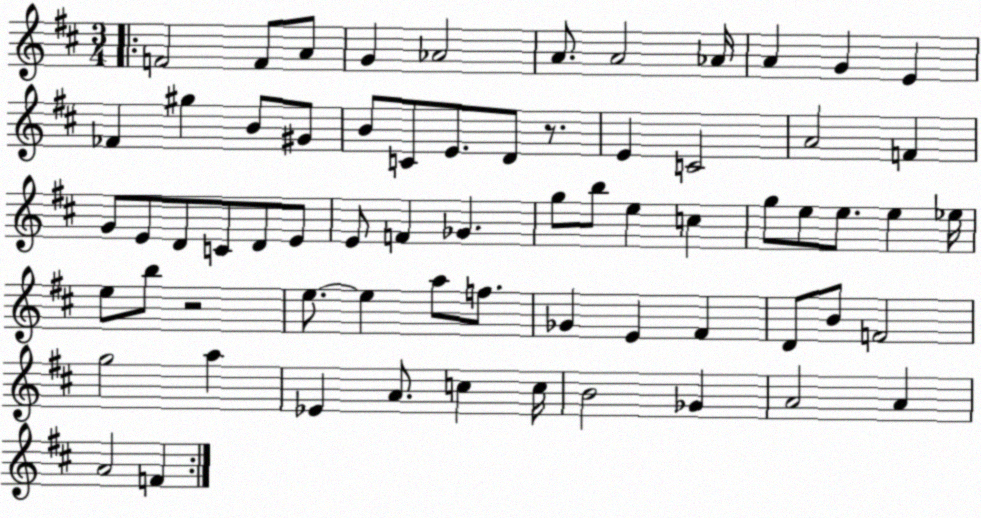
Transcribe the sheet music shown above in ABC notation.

X:1
T:
M:3/4
L:1/8
K:D
|: =F4 =F A | G2 _A4 | A3/2 A4 _A/2 | A2 G2 E2 |
_F2 ^g2 B ^G | B =C E3/2 D z3/2 | E2 =C4 | A4 =F2 |
G E D =C D E | E =F2 _G3 | g b e2 =c2 | g e e3/2 e2 _e/2 |
e b z4 | e3/2- e2 a =f3/2 | _G2 E2 F2 | D B =F4 |
g4 a2 | _E2 A3/2 =c2 =c/2 | B4 _G2 | A4 A2 |
A4 =F2 :|